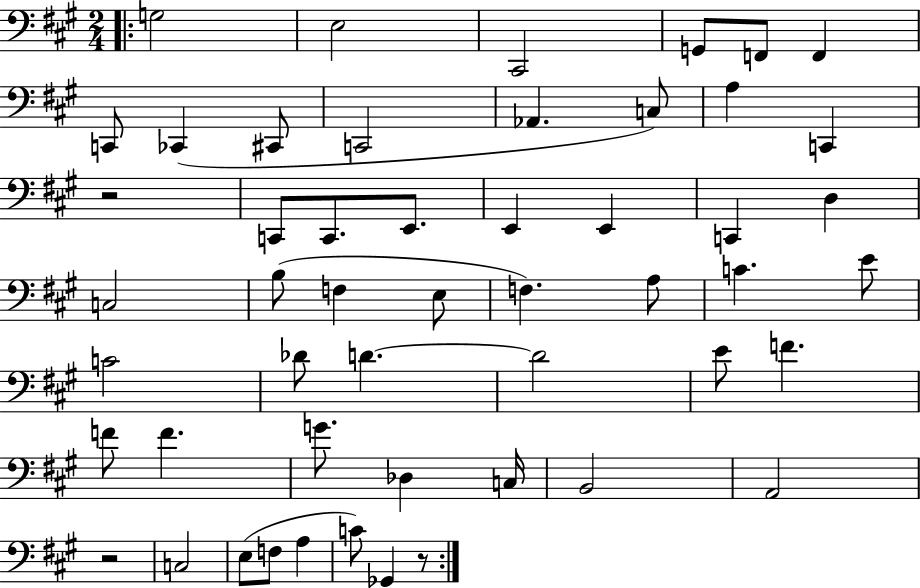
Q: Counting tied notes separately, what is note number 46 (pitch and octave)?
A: A3